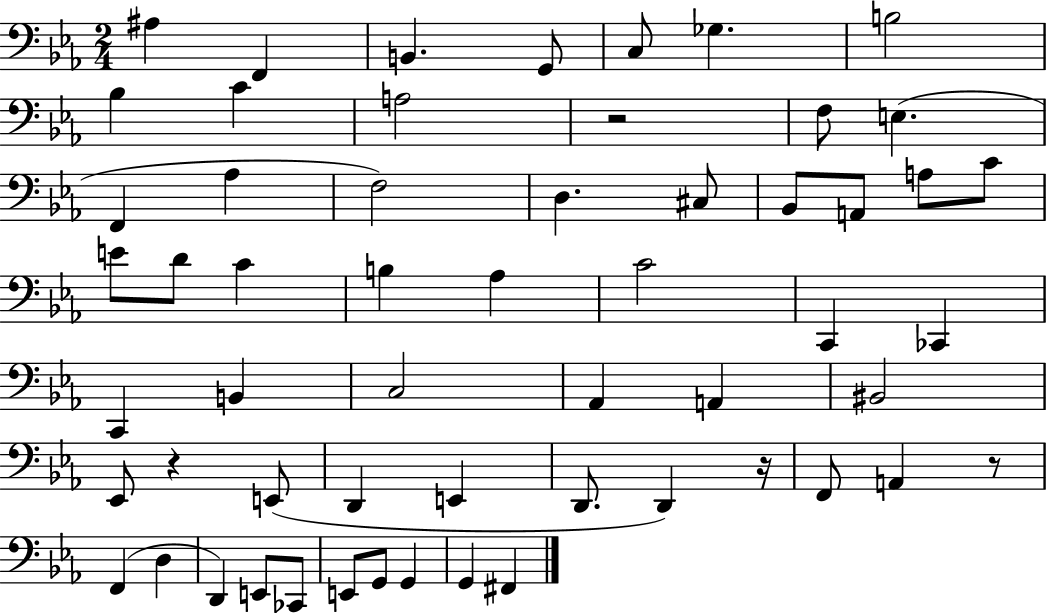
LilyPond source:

{
  \clef bass
  \numericTimeSignature
  \time 2/4
  \key ees \major
  ais4 f,4 | b,4. g,8 | c8 ges4. | b2 | \break bes4 c'4 | a2 | r2 | f8 e4.( | \break f,4 aes4 | f2) | d4. cis8 | bes,8 a,8 a8 c'8 | \break e'8 d'8 c'4 | b4 aes4 | c'2 | c,4 ces,4 | \break c,4 b,4 | c2 | aes,4 a,4 | bis,2 | \break ees,8 r4 e,8( | d,4 e,4 | d,8. d,4) r16 | f,8 a,4 r8 | \break f,4( d4 | d,4) e,8 ces,8 | e,8 g,8 g,4 | g,4 fis,4 | \break \bar "|."
}